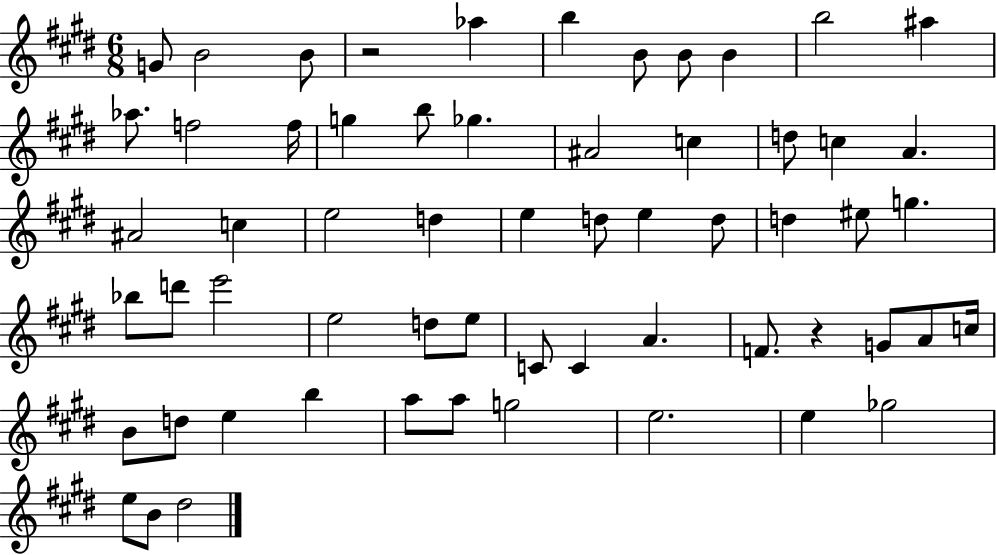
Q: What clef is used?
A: treble